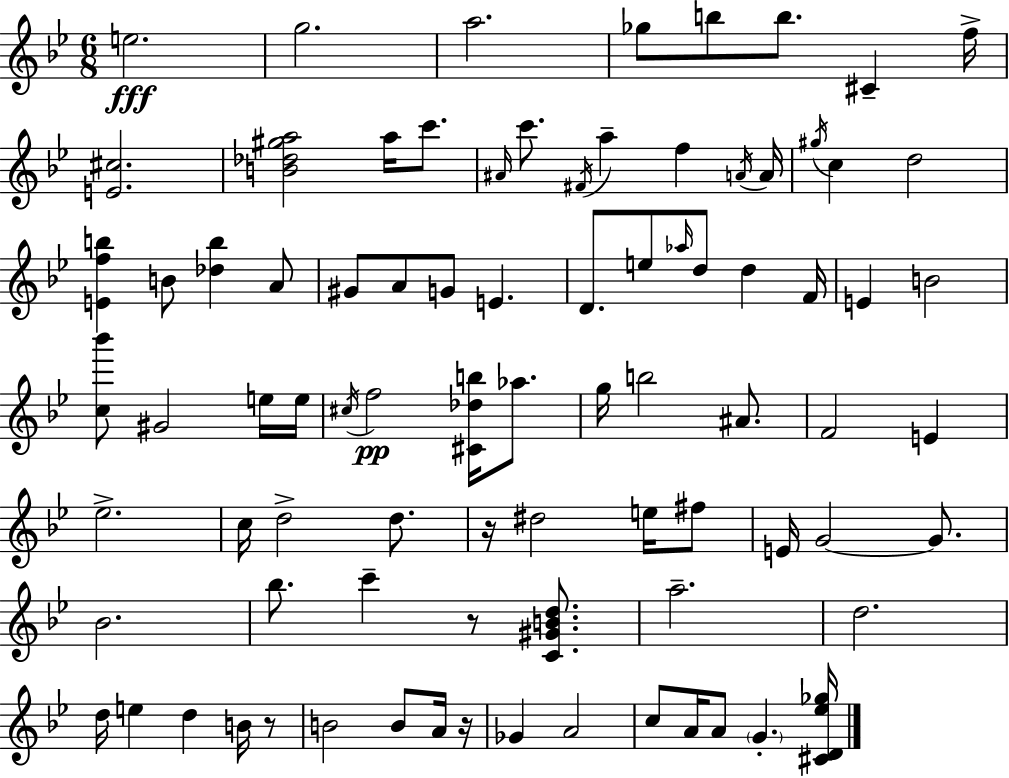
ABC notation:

X:1
T:
M:6/8
L:1/8
K:Bb
!fff!=e6 | g6 | a6 | _g =b =b3/2 !tenuto!^C2 !accent!f/2 |
[=E^c]6 | [=B_d^ga]4 a/2 c'3/2 | {^A/2} c'3/2 {/^F/2} !tenuto!=a2 =f2 {/=A/2} =A/2 | {/^g/2} c2 d4 |
[=Ef=b]2 =B [_d=b]2 A | ^G A =G =E3 | D3/2 =e {_a/2} d d2 F/2 | =E2 =B4 |
[cb'] ^G4 =e/2 =e/2 | {/^c/2} !pp!f4 [^C_d=b]/2 _a3/2 | g/2 =b4 ^A3/2 | F4 =E2 |
!accent!e6 | c/2 !accent!d4 d3/2 | z/2 ^d4 =e/2 ^f | =E/2 G4- G3/2 |
B6 | b3/2 !tenuto!c'2 z [C^G=Bd]3/2 | !tenuto!a6 | d6 |
d/2 =e2 d2 =B/2 z | =B4 =B A/2 z/2 | _G2 A4 | c A/2 A .G3 [^CDe_g]/2 |]